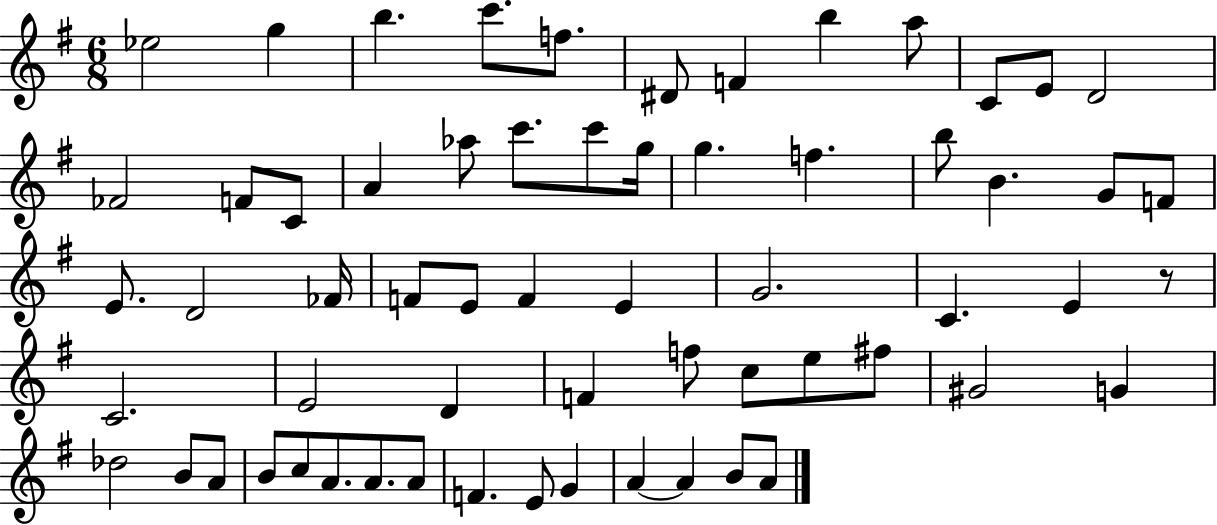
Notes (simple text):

Eb5/h G5/q B5/q. C6/e. F5/e. D#4/e F4/q B5/q A5/e C4/e E4/e D4/h Fb4/h F4/e C4/e A4/q Ab5/e C6/e. C6/e G5/s G5/q. F5/q. B5/e B4/q. G4/e F4/e E4/e. D4/h Fb4/s F4/e E4/e F4/q E4/q G4/h. C4/q. E4/q R/e C4/h. E4/h D4/q F4/q F5/e C5/e E5/e F#5/e G#4/h G4/q Db5/h B4/e A4/e B4/e C5/e A4/e. A4/e. A4/e F4/q. E4/e G4/q A4/q A4/q B4/e A4/e